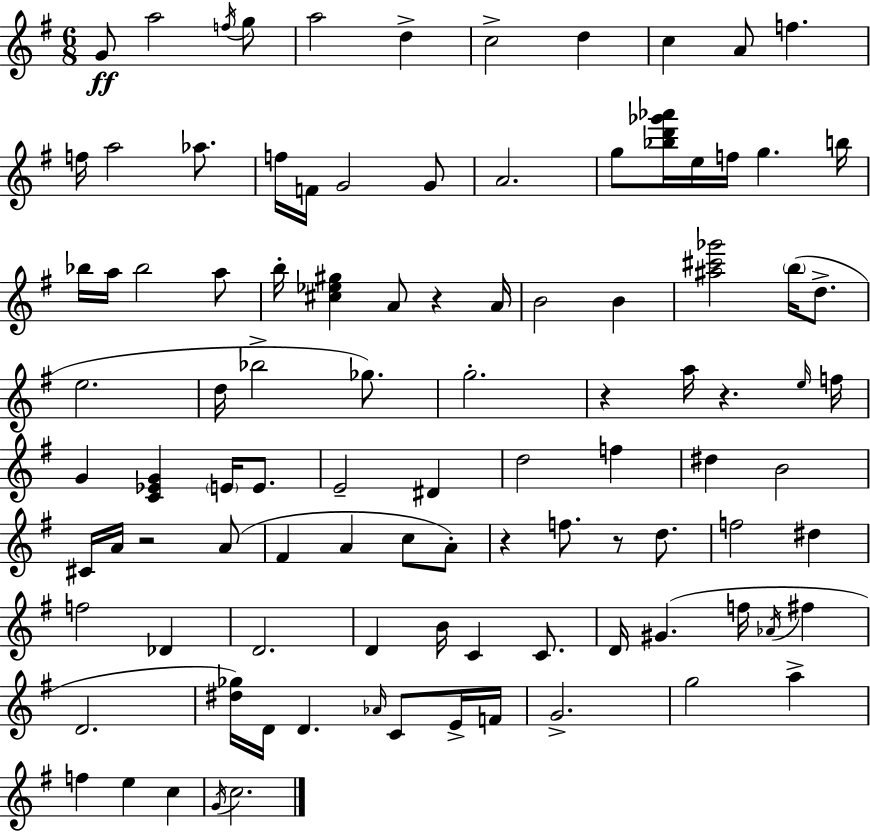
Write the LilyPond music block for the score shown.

{
  \clef treble
  \numericTimeSignature
  \time 6/8
  \key g \major
  g'8\ff a''2 \acciaccatura { f''16 } g''8 | a''2 d''4-> | c''2-> d''4 | c''4 a'8 f''4. | \break f''16 a''2 aes''8. | f''16 f'16 g'2 g'8 | a'2. | g''8 <bes'' d''' ges''' aes'''>16 e''16 f''16 g''4. b''16 | \break bes''16 a''16 bes''2 a''8 | b''16-. <cis'' ees'' gis''>4 a'8 r4 a'16 | b'2 b'4 | <ais'' cis''' ges'''>2 \parenthesize b''16( d''8.-> | \break e''2. | d''16 bes''2-> ges''8.) | g''2.-. | r4 a''16 r4. \grace { e''16 } f''16 | \break g'4 <c' ees' g'>4 \parenthesize e'16 e'8. | e'2-- dis'4 | d''2 f''4 | dis''4 b'2 | \break cis'16 a'16 r2 a'8( | fis'4 a'4 c''8 a'8-.) | r4 f''8. r8 d''8. | f''2 dis''4 | \break f''2 des'4 | d'2. | d'4 b'16 c'4 c'8. | d'16 gis'4.( f''16 \acciaccatura { aes'16 } fis''4 | \break d'2. | <dis'' ges''>16) d'16 d'4. \grace { aes'16 } c'8 e'16-> f'16 | g'2.-> | g''2 a''4-> | \break f''4 e''4 c''4 | \acciaccatura { g'16 } c''2. | \bar "|."
}